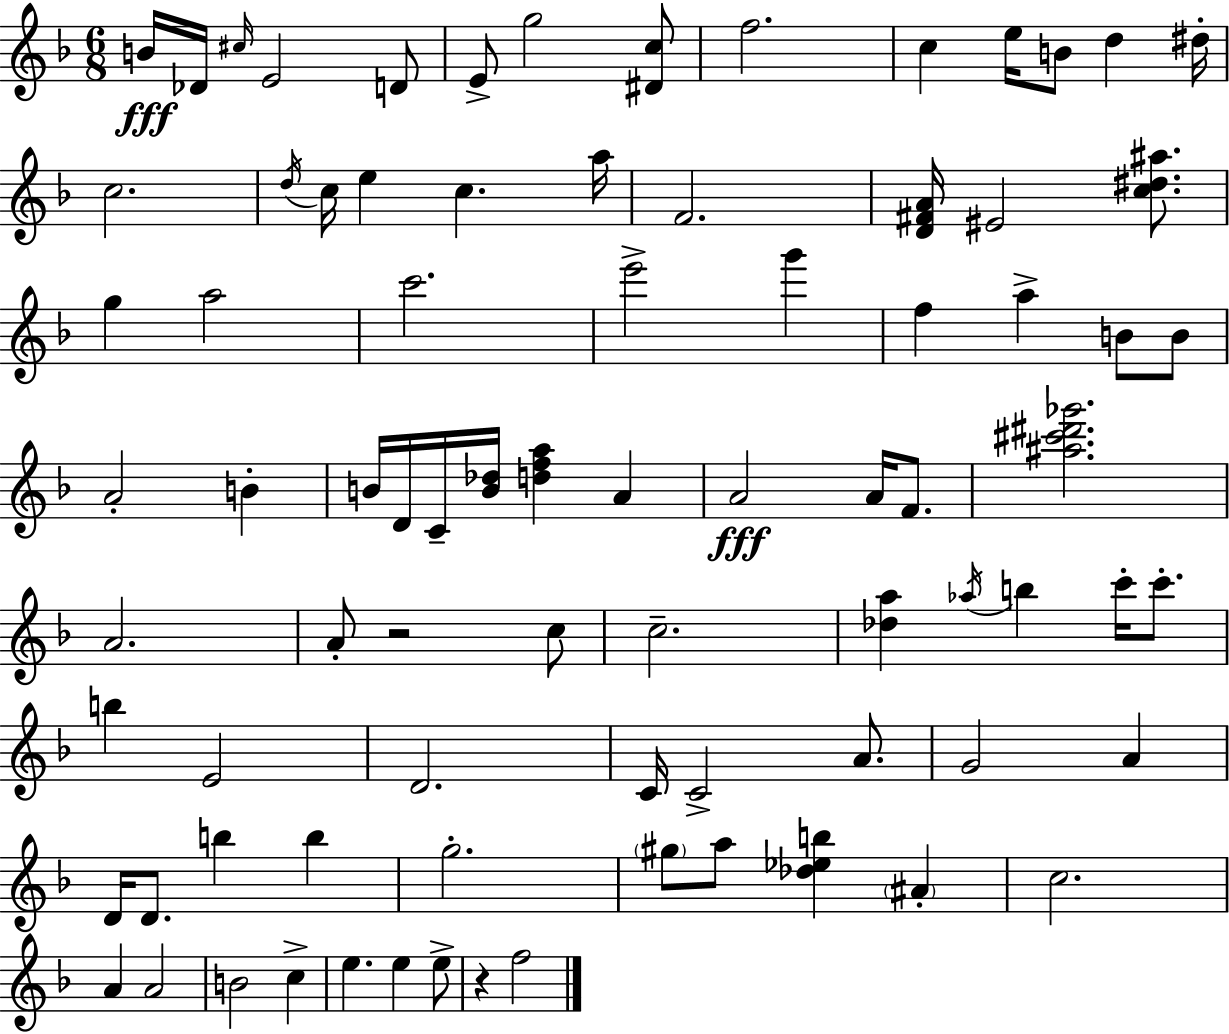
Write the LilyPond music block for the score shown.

{
  \clef treble
  \numericTimeSignature
  \time 6/8
  \key d \minor
  b'16\fff des'16 \grace { cis''16 } e'2 d'8 | e'8-> g''2 <dis' c''>8 | f''2. | c''4 e''16 b'8 d''4 dis''16-. | \break c''2. | \acciaccatura { d''16 } c''16 e''4 c''4. a''16 | f'2. | <d' fis' a'>16 eis'2 <c'' dis'' ais''>8. | \break g''4 a''2 | c'''2. | e'''2-> g'''4 | f''4 a''4-> b'8 b'8 | \break a'2-. b'4-. | b'16 d'16 c'16-- <b' des''>16 <d'' f'' a''>4 a'4 | a'2\fff a'16 f'8. | <ais'' cis''' dis''' ges'''>2. | \break a'2. | a'8-. r2 c''8 | c''2.-- | <des'' a''>4 \acciaccatura { aes''16 } b''4 c'''16-. c'''8.-. | \break b''4 e'2 | d'2. | c'16 c'2-> a'8. | g'2 a'4 | \break d'16 d'8. b''4 b''4 | g''2.-. | \parenthesize gis''8 a''8 <des'' ees'' b''>4 \parenthesize ais'4-. | c''2. | \break a'4 a'2 | b'2 c''4-> | e''4. e''4 e''8-> | r4 f''2 | \break \bar "|."
}